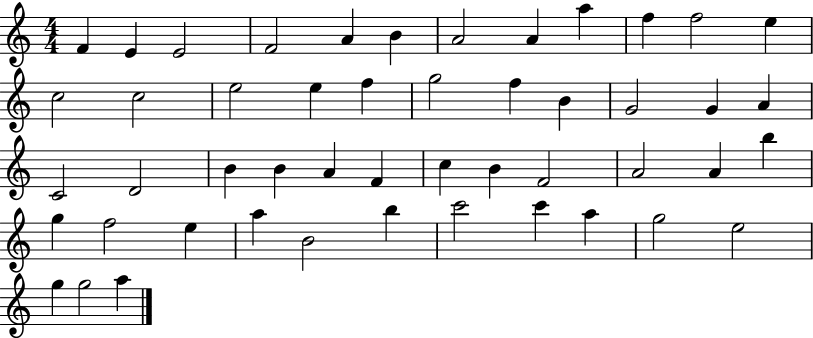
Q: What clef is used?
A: treble